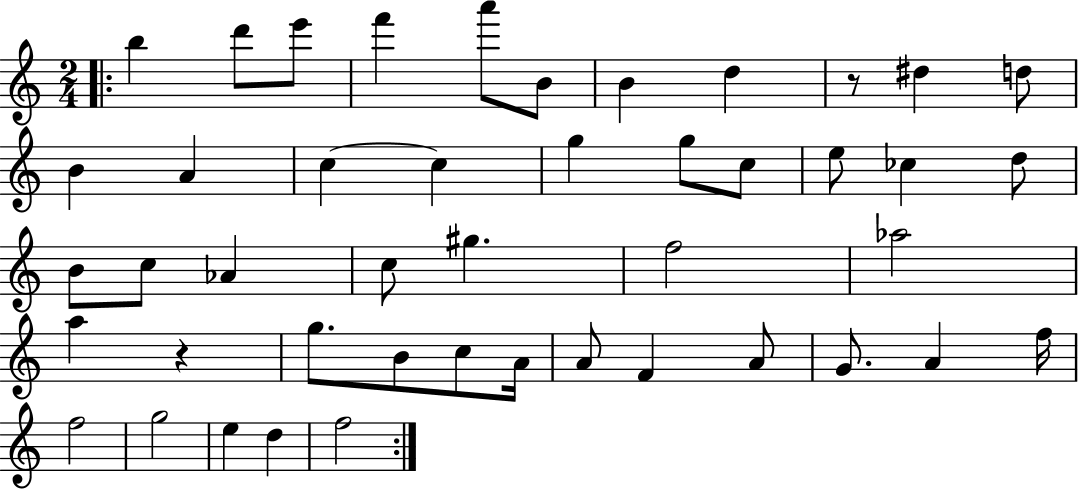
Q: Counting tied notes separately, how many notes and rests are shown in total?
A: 45